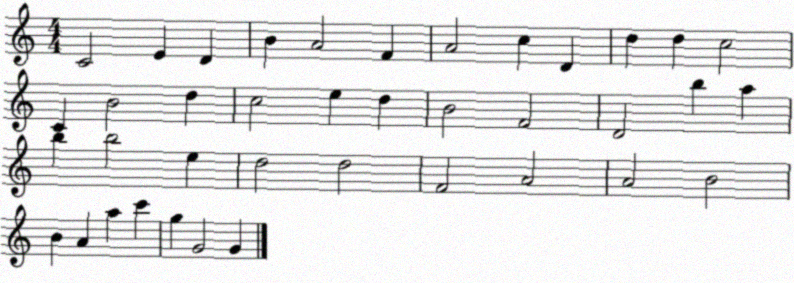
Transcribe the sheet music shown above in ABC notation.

X:1
T:
M:4/4
L:1/8
K:C
C4 E2 D2 | B2 A4 F2 | A4 c2 D2 | d2 d2 c4 |
C2 B4 d2 | c4 e2 d2 | B4 F4 | D4 b2 a2 |
b2 b4 e2 | d4 d4 | F4 A4 | A4 B4 |
B2 A2 a2 c'2 | g2 G4 G2 |]